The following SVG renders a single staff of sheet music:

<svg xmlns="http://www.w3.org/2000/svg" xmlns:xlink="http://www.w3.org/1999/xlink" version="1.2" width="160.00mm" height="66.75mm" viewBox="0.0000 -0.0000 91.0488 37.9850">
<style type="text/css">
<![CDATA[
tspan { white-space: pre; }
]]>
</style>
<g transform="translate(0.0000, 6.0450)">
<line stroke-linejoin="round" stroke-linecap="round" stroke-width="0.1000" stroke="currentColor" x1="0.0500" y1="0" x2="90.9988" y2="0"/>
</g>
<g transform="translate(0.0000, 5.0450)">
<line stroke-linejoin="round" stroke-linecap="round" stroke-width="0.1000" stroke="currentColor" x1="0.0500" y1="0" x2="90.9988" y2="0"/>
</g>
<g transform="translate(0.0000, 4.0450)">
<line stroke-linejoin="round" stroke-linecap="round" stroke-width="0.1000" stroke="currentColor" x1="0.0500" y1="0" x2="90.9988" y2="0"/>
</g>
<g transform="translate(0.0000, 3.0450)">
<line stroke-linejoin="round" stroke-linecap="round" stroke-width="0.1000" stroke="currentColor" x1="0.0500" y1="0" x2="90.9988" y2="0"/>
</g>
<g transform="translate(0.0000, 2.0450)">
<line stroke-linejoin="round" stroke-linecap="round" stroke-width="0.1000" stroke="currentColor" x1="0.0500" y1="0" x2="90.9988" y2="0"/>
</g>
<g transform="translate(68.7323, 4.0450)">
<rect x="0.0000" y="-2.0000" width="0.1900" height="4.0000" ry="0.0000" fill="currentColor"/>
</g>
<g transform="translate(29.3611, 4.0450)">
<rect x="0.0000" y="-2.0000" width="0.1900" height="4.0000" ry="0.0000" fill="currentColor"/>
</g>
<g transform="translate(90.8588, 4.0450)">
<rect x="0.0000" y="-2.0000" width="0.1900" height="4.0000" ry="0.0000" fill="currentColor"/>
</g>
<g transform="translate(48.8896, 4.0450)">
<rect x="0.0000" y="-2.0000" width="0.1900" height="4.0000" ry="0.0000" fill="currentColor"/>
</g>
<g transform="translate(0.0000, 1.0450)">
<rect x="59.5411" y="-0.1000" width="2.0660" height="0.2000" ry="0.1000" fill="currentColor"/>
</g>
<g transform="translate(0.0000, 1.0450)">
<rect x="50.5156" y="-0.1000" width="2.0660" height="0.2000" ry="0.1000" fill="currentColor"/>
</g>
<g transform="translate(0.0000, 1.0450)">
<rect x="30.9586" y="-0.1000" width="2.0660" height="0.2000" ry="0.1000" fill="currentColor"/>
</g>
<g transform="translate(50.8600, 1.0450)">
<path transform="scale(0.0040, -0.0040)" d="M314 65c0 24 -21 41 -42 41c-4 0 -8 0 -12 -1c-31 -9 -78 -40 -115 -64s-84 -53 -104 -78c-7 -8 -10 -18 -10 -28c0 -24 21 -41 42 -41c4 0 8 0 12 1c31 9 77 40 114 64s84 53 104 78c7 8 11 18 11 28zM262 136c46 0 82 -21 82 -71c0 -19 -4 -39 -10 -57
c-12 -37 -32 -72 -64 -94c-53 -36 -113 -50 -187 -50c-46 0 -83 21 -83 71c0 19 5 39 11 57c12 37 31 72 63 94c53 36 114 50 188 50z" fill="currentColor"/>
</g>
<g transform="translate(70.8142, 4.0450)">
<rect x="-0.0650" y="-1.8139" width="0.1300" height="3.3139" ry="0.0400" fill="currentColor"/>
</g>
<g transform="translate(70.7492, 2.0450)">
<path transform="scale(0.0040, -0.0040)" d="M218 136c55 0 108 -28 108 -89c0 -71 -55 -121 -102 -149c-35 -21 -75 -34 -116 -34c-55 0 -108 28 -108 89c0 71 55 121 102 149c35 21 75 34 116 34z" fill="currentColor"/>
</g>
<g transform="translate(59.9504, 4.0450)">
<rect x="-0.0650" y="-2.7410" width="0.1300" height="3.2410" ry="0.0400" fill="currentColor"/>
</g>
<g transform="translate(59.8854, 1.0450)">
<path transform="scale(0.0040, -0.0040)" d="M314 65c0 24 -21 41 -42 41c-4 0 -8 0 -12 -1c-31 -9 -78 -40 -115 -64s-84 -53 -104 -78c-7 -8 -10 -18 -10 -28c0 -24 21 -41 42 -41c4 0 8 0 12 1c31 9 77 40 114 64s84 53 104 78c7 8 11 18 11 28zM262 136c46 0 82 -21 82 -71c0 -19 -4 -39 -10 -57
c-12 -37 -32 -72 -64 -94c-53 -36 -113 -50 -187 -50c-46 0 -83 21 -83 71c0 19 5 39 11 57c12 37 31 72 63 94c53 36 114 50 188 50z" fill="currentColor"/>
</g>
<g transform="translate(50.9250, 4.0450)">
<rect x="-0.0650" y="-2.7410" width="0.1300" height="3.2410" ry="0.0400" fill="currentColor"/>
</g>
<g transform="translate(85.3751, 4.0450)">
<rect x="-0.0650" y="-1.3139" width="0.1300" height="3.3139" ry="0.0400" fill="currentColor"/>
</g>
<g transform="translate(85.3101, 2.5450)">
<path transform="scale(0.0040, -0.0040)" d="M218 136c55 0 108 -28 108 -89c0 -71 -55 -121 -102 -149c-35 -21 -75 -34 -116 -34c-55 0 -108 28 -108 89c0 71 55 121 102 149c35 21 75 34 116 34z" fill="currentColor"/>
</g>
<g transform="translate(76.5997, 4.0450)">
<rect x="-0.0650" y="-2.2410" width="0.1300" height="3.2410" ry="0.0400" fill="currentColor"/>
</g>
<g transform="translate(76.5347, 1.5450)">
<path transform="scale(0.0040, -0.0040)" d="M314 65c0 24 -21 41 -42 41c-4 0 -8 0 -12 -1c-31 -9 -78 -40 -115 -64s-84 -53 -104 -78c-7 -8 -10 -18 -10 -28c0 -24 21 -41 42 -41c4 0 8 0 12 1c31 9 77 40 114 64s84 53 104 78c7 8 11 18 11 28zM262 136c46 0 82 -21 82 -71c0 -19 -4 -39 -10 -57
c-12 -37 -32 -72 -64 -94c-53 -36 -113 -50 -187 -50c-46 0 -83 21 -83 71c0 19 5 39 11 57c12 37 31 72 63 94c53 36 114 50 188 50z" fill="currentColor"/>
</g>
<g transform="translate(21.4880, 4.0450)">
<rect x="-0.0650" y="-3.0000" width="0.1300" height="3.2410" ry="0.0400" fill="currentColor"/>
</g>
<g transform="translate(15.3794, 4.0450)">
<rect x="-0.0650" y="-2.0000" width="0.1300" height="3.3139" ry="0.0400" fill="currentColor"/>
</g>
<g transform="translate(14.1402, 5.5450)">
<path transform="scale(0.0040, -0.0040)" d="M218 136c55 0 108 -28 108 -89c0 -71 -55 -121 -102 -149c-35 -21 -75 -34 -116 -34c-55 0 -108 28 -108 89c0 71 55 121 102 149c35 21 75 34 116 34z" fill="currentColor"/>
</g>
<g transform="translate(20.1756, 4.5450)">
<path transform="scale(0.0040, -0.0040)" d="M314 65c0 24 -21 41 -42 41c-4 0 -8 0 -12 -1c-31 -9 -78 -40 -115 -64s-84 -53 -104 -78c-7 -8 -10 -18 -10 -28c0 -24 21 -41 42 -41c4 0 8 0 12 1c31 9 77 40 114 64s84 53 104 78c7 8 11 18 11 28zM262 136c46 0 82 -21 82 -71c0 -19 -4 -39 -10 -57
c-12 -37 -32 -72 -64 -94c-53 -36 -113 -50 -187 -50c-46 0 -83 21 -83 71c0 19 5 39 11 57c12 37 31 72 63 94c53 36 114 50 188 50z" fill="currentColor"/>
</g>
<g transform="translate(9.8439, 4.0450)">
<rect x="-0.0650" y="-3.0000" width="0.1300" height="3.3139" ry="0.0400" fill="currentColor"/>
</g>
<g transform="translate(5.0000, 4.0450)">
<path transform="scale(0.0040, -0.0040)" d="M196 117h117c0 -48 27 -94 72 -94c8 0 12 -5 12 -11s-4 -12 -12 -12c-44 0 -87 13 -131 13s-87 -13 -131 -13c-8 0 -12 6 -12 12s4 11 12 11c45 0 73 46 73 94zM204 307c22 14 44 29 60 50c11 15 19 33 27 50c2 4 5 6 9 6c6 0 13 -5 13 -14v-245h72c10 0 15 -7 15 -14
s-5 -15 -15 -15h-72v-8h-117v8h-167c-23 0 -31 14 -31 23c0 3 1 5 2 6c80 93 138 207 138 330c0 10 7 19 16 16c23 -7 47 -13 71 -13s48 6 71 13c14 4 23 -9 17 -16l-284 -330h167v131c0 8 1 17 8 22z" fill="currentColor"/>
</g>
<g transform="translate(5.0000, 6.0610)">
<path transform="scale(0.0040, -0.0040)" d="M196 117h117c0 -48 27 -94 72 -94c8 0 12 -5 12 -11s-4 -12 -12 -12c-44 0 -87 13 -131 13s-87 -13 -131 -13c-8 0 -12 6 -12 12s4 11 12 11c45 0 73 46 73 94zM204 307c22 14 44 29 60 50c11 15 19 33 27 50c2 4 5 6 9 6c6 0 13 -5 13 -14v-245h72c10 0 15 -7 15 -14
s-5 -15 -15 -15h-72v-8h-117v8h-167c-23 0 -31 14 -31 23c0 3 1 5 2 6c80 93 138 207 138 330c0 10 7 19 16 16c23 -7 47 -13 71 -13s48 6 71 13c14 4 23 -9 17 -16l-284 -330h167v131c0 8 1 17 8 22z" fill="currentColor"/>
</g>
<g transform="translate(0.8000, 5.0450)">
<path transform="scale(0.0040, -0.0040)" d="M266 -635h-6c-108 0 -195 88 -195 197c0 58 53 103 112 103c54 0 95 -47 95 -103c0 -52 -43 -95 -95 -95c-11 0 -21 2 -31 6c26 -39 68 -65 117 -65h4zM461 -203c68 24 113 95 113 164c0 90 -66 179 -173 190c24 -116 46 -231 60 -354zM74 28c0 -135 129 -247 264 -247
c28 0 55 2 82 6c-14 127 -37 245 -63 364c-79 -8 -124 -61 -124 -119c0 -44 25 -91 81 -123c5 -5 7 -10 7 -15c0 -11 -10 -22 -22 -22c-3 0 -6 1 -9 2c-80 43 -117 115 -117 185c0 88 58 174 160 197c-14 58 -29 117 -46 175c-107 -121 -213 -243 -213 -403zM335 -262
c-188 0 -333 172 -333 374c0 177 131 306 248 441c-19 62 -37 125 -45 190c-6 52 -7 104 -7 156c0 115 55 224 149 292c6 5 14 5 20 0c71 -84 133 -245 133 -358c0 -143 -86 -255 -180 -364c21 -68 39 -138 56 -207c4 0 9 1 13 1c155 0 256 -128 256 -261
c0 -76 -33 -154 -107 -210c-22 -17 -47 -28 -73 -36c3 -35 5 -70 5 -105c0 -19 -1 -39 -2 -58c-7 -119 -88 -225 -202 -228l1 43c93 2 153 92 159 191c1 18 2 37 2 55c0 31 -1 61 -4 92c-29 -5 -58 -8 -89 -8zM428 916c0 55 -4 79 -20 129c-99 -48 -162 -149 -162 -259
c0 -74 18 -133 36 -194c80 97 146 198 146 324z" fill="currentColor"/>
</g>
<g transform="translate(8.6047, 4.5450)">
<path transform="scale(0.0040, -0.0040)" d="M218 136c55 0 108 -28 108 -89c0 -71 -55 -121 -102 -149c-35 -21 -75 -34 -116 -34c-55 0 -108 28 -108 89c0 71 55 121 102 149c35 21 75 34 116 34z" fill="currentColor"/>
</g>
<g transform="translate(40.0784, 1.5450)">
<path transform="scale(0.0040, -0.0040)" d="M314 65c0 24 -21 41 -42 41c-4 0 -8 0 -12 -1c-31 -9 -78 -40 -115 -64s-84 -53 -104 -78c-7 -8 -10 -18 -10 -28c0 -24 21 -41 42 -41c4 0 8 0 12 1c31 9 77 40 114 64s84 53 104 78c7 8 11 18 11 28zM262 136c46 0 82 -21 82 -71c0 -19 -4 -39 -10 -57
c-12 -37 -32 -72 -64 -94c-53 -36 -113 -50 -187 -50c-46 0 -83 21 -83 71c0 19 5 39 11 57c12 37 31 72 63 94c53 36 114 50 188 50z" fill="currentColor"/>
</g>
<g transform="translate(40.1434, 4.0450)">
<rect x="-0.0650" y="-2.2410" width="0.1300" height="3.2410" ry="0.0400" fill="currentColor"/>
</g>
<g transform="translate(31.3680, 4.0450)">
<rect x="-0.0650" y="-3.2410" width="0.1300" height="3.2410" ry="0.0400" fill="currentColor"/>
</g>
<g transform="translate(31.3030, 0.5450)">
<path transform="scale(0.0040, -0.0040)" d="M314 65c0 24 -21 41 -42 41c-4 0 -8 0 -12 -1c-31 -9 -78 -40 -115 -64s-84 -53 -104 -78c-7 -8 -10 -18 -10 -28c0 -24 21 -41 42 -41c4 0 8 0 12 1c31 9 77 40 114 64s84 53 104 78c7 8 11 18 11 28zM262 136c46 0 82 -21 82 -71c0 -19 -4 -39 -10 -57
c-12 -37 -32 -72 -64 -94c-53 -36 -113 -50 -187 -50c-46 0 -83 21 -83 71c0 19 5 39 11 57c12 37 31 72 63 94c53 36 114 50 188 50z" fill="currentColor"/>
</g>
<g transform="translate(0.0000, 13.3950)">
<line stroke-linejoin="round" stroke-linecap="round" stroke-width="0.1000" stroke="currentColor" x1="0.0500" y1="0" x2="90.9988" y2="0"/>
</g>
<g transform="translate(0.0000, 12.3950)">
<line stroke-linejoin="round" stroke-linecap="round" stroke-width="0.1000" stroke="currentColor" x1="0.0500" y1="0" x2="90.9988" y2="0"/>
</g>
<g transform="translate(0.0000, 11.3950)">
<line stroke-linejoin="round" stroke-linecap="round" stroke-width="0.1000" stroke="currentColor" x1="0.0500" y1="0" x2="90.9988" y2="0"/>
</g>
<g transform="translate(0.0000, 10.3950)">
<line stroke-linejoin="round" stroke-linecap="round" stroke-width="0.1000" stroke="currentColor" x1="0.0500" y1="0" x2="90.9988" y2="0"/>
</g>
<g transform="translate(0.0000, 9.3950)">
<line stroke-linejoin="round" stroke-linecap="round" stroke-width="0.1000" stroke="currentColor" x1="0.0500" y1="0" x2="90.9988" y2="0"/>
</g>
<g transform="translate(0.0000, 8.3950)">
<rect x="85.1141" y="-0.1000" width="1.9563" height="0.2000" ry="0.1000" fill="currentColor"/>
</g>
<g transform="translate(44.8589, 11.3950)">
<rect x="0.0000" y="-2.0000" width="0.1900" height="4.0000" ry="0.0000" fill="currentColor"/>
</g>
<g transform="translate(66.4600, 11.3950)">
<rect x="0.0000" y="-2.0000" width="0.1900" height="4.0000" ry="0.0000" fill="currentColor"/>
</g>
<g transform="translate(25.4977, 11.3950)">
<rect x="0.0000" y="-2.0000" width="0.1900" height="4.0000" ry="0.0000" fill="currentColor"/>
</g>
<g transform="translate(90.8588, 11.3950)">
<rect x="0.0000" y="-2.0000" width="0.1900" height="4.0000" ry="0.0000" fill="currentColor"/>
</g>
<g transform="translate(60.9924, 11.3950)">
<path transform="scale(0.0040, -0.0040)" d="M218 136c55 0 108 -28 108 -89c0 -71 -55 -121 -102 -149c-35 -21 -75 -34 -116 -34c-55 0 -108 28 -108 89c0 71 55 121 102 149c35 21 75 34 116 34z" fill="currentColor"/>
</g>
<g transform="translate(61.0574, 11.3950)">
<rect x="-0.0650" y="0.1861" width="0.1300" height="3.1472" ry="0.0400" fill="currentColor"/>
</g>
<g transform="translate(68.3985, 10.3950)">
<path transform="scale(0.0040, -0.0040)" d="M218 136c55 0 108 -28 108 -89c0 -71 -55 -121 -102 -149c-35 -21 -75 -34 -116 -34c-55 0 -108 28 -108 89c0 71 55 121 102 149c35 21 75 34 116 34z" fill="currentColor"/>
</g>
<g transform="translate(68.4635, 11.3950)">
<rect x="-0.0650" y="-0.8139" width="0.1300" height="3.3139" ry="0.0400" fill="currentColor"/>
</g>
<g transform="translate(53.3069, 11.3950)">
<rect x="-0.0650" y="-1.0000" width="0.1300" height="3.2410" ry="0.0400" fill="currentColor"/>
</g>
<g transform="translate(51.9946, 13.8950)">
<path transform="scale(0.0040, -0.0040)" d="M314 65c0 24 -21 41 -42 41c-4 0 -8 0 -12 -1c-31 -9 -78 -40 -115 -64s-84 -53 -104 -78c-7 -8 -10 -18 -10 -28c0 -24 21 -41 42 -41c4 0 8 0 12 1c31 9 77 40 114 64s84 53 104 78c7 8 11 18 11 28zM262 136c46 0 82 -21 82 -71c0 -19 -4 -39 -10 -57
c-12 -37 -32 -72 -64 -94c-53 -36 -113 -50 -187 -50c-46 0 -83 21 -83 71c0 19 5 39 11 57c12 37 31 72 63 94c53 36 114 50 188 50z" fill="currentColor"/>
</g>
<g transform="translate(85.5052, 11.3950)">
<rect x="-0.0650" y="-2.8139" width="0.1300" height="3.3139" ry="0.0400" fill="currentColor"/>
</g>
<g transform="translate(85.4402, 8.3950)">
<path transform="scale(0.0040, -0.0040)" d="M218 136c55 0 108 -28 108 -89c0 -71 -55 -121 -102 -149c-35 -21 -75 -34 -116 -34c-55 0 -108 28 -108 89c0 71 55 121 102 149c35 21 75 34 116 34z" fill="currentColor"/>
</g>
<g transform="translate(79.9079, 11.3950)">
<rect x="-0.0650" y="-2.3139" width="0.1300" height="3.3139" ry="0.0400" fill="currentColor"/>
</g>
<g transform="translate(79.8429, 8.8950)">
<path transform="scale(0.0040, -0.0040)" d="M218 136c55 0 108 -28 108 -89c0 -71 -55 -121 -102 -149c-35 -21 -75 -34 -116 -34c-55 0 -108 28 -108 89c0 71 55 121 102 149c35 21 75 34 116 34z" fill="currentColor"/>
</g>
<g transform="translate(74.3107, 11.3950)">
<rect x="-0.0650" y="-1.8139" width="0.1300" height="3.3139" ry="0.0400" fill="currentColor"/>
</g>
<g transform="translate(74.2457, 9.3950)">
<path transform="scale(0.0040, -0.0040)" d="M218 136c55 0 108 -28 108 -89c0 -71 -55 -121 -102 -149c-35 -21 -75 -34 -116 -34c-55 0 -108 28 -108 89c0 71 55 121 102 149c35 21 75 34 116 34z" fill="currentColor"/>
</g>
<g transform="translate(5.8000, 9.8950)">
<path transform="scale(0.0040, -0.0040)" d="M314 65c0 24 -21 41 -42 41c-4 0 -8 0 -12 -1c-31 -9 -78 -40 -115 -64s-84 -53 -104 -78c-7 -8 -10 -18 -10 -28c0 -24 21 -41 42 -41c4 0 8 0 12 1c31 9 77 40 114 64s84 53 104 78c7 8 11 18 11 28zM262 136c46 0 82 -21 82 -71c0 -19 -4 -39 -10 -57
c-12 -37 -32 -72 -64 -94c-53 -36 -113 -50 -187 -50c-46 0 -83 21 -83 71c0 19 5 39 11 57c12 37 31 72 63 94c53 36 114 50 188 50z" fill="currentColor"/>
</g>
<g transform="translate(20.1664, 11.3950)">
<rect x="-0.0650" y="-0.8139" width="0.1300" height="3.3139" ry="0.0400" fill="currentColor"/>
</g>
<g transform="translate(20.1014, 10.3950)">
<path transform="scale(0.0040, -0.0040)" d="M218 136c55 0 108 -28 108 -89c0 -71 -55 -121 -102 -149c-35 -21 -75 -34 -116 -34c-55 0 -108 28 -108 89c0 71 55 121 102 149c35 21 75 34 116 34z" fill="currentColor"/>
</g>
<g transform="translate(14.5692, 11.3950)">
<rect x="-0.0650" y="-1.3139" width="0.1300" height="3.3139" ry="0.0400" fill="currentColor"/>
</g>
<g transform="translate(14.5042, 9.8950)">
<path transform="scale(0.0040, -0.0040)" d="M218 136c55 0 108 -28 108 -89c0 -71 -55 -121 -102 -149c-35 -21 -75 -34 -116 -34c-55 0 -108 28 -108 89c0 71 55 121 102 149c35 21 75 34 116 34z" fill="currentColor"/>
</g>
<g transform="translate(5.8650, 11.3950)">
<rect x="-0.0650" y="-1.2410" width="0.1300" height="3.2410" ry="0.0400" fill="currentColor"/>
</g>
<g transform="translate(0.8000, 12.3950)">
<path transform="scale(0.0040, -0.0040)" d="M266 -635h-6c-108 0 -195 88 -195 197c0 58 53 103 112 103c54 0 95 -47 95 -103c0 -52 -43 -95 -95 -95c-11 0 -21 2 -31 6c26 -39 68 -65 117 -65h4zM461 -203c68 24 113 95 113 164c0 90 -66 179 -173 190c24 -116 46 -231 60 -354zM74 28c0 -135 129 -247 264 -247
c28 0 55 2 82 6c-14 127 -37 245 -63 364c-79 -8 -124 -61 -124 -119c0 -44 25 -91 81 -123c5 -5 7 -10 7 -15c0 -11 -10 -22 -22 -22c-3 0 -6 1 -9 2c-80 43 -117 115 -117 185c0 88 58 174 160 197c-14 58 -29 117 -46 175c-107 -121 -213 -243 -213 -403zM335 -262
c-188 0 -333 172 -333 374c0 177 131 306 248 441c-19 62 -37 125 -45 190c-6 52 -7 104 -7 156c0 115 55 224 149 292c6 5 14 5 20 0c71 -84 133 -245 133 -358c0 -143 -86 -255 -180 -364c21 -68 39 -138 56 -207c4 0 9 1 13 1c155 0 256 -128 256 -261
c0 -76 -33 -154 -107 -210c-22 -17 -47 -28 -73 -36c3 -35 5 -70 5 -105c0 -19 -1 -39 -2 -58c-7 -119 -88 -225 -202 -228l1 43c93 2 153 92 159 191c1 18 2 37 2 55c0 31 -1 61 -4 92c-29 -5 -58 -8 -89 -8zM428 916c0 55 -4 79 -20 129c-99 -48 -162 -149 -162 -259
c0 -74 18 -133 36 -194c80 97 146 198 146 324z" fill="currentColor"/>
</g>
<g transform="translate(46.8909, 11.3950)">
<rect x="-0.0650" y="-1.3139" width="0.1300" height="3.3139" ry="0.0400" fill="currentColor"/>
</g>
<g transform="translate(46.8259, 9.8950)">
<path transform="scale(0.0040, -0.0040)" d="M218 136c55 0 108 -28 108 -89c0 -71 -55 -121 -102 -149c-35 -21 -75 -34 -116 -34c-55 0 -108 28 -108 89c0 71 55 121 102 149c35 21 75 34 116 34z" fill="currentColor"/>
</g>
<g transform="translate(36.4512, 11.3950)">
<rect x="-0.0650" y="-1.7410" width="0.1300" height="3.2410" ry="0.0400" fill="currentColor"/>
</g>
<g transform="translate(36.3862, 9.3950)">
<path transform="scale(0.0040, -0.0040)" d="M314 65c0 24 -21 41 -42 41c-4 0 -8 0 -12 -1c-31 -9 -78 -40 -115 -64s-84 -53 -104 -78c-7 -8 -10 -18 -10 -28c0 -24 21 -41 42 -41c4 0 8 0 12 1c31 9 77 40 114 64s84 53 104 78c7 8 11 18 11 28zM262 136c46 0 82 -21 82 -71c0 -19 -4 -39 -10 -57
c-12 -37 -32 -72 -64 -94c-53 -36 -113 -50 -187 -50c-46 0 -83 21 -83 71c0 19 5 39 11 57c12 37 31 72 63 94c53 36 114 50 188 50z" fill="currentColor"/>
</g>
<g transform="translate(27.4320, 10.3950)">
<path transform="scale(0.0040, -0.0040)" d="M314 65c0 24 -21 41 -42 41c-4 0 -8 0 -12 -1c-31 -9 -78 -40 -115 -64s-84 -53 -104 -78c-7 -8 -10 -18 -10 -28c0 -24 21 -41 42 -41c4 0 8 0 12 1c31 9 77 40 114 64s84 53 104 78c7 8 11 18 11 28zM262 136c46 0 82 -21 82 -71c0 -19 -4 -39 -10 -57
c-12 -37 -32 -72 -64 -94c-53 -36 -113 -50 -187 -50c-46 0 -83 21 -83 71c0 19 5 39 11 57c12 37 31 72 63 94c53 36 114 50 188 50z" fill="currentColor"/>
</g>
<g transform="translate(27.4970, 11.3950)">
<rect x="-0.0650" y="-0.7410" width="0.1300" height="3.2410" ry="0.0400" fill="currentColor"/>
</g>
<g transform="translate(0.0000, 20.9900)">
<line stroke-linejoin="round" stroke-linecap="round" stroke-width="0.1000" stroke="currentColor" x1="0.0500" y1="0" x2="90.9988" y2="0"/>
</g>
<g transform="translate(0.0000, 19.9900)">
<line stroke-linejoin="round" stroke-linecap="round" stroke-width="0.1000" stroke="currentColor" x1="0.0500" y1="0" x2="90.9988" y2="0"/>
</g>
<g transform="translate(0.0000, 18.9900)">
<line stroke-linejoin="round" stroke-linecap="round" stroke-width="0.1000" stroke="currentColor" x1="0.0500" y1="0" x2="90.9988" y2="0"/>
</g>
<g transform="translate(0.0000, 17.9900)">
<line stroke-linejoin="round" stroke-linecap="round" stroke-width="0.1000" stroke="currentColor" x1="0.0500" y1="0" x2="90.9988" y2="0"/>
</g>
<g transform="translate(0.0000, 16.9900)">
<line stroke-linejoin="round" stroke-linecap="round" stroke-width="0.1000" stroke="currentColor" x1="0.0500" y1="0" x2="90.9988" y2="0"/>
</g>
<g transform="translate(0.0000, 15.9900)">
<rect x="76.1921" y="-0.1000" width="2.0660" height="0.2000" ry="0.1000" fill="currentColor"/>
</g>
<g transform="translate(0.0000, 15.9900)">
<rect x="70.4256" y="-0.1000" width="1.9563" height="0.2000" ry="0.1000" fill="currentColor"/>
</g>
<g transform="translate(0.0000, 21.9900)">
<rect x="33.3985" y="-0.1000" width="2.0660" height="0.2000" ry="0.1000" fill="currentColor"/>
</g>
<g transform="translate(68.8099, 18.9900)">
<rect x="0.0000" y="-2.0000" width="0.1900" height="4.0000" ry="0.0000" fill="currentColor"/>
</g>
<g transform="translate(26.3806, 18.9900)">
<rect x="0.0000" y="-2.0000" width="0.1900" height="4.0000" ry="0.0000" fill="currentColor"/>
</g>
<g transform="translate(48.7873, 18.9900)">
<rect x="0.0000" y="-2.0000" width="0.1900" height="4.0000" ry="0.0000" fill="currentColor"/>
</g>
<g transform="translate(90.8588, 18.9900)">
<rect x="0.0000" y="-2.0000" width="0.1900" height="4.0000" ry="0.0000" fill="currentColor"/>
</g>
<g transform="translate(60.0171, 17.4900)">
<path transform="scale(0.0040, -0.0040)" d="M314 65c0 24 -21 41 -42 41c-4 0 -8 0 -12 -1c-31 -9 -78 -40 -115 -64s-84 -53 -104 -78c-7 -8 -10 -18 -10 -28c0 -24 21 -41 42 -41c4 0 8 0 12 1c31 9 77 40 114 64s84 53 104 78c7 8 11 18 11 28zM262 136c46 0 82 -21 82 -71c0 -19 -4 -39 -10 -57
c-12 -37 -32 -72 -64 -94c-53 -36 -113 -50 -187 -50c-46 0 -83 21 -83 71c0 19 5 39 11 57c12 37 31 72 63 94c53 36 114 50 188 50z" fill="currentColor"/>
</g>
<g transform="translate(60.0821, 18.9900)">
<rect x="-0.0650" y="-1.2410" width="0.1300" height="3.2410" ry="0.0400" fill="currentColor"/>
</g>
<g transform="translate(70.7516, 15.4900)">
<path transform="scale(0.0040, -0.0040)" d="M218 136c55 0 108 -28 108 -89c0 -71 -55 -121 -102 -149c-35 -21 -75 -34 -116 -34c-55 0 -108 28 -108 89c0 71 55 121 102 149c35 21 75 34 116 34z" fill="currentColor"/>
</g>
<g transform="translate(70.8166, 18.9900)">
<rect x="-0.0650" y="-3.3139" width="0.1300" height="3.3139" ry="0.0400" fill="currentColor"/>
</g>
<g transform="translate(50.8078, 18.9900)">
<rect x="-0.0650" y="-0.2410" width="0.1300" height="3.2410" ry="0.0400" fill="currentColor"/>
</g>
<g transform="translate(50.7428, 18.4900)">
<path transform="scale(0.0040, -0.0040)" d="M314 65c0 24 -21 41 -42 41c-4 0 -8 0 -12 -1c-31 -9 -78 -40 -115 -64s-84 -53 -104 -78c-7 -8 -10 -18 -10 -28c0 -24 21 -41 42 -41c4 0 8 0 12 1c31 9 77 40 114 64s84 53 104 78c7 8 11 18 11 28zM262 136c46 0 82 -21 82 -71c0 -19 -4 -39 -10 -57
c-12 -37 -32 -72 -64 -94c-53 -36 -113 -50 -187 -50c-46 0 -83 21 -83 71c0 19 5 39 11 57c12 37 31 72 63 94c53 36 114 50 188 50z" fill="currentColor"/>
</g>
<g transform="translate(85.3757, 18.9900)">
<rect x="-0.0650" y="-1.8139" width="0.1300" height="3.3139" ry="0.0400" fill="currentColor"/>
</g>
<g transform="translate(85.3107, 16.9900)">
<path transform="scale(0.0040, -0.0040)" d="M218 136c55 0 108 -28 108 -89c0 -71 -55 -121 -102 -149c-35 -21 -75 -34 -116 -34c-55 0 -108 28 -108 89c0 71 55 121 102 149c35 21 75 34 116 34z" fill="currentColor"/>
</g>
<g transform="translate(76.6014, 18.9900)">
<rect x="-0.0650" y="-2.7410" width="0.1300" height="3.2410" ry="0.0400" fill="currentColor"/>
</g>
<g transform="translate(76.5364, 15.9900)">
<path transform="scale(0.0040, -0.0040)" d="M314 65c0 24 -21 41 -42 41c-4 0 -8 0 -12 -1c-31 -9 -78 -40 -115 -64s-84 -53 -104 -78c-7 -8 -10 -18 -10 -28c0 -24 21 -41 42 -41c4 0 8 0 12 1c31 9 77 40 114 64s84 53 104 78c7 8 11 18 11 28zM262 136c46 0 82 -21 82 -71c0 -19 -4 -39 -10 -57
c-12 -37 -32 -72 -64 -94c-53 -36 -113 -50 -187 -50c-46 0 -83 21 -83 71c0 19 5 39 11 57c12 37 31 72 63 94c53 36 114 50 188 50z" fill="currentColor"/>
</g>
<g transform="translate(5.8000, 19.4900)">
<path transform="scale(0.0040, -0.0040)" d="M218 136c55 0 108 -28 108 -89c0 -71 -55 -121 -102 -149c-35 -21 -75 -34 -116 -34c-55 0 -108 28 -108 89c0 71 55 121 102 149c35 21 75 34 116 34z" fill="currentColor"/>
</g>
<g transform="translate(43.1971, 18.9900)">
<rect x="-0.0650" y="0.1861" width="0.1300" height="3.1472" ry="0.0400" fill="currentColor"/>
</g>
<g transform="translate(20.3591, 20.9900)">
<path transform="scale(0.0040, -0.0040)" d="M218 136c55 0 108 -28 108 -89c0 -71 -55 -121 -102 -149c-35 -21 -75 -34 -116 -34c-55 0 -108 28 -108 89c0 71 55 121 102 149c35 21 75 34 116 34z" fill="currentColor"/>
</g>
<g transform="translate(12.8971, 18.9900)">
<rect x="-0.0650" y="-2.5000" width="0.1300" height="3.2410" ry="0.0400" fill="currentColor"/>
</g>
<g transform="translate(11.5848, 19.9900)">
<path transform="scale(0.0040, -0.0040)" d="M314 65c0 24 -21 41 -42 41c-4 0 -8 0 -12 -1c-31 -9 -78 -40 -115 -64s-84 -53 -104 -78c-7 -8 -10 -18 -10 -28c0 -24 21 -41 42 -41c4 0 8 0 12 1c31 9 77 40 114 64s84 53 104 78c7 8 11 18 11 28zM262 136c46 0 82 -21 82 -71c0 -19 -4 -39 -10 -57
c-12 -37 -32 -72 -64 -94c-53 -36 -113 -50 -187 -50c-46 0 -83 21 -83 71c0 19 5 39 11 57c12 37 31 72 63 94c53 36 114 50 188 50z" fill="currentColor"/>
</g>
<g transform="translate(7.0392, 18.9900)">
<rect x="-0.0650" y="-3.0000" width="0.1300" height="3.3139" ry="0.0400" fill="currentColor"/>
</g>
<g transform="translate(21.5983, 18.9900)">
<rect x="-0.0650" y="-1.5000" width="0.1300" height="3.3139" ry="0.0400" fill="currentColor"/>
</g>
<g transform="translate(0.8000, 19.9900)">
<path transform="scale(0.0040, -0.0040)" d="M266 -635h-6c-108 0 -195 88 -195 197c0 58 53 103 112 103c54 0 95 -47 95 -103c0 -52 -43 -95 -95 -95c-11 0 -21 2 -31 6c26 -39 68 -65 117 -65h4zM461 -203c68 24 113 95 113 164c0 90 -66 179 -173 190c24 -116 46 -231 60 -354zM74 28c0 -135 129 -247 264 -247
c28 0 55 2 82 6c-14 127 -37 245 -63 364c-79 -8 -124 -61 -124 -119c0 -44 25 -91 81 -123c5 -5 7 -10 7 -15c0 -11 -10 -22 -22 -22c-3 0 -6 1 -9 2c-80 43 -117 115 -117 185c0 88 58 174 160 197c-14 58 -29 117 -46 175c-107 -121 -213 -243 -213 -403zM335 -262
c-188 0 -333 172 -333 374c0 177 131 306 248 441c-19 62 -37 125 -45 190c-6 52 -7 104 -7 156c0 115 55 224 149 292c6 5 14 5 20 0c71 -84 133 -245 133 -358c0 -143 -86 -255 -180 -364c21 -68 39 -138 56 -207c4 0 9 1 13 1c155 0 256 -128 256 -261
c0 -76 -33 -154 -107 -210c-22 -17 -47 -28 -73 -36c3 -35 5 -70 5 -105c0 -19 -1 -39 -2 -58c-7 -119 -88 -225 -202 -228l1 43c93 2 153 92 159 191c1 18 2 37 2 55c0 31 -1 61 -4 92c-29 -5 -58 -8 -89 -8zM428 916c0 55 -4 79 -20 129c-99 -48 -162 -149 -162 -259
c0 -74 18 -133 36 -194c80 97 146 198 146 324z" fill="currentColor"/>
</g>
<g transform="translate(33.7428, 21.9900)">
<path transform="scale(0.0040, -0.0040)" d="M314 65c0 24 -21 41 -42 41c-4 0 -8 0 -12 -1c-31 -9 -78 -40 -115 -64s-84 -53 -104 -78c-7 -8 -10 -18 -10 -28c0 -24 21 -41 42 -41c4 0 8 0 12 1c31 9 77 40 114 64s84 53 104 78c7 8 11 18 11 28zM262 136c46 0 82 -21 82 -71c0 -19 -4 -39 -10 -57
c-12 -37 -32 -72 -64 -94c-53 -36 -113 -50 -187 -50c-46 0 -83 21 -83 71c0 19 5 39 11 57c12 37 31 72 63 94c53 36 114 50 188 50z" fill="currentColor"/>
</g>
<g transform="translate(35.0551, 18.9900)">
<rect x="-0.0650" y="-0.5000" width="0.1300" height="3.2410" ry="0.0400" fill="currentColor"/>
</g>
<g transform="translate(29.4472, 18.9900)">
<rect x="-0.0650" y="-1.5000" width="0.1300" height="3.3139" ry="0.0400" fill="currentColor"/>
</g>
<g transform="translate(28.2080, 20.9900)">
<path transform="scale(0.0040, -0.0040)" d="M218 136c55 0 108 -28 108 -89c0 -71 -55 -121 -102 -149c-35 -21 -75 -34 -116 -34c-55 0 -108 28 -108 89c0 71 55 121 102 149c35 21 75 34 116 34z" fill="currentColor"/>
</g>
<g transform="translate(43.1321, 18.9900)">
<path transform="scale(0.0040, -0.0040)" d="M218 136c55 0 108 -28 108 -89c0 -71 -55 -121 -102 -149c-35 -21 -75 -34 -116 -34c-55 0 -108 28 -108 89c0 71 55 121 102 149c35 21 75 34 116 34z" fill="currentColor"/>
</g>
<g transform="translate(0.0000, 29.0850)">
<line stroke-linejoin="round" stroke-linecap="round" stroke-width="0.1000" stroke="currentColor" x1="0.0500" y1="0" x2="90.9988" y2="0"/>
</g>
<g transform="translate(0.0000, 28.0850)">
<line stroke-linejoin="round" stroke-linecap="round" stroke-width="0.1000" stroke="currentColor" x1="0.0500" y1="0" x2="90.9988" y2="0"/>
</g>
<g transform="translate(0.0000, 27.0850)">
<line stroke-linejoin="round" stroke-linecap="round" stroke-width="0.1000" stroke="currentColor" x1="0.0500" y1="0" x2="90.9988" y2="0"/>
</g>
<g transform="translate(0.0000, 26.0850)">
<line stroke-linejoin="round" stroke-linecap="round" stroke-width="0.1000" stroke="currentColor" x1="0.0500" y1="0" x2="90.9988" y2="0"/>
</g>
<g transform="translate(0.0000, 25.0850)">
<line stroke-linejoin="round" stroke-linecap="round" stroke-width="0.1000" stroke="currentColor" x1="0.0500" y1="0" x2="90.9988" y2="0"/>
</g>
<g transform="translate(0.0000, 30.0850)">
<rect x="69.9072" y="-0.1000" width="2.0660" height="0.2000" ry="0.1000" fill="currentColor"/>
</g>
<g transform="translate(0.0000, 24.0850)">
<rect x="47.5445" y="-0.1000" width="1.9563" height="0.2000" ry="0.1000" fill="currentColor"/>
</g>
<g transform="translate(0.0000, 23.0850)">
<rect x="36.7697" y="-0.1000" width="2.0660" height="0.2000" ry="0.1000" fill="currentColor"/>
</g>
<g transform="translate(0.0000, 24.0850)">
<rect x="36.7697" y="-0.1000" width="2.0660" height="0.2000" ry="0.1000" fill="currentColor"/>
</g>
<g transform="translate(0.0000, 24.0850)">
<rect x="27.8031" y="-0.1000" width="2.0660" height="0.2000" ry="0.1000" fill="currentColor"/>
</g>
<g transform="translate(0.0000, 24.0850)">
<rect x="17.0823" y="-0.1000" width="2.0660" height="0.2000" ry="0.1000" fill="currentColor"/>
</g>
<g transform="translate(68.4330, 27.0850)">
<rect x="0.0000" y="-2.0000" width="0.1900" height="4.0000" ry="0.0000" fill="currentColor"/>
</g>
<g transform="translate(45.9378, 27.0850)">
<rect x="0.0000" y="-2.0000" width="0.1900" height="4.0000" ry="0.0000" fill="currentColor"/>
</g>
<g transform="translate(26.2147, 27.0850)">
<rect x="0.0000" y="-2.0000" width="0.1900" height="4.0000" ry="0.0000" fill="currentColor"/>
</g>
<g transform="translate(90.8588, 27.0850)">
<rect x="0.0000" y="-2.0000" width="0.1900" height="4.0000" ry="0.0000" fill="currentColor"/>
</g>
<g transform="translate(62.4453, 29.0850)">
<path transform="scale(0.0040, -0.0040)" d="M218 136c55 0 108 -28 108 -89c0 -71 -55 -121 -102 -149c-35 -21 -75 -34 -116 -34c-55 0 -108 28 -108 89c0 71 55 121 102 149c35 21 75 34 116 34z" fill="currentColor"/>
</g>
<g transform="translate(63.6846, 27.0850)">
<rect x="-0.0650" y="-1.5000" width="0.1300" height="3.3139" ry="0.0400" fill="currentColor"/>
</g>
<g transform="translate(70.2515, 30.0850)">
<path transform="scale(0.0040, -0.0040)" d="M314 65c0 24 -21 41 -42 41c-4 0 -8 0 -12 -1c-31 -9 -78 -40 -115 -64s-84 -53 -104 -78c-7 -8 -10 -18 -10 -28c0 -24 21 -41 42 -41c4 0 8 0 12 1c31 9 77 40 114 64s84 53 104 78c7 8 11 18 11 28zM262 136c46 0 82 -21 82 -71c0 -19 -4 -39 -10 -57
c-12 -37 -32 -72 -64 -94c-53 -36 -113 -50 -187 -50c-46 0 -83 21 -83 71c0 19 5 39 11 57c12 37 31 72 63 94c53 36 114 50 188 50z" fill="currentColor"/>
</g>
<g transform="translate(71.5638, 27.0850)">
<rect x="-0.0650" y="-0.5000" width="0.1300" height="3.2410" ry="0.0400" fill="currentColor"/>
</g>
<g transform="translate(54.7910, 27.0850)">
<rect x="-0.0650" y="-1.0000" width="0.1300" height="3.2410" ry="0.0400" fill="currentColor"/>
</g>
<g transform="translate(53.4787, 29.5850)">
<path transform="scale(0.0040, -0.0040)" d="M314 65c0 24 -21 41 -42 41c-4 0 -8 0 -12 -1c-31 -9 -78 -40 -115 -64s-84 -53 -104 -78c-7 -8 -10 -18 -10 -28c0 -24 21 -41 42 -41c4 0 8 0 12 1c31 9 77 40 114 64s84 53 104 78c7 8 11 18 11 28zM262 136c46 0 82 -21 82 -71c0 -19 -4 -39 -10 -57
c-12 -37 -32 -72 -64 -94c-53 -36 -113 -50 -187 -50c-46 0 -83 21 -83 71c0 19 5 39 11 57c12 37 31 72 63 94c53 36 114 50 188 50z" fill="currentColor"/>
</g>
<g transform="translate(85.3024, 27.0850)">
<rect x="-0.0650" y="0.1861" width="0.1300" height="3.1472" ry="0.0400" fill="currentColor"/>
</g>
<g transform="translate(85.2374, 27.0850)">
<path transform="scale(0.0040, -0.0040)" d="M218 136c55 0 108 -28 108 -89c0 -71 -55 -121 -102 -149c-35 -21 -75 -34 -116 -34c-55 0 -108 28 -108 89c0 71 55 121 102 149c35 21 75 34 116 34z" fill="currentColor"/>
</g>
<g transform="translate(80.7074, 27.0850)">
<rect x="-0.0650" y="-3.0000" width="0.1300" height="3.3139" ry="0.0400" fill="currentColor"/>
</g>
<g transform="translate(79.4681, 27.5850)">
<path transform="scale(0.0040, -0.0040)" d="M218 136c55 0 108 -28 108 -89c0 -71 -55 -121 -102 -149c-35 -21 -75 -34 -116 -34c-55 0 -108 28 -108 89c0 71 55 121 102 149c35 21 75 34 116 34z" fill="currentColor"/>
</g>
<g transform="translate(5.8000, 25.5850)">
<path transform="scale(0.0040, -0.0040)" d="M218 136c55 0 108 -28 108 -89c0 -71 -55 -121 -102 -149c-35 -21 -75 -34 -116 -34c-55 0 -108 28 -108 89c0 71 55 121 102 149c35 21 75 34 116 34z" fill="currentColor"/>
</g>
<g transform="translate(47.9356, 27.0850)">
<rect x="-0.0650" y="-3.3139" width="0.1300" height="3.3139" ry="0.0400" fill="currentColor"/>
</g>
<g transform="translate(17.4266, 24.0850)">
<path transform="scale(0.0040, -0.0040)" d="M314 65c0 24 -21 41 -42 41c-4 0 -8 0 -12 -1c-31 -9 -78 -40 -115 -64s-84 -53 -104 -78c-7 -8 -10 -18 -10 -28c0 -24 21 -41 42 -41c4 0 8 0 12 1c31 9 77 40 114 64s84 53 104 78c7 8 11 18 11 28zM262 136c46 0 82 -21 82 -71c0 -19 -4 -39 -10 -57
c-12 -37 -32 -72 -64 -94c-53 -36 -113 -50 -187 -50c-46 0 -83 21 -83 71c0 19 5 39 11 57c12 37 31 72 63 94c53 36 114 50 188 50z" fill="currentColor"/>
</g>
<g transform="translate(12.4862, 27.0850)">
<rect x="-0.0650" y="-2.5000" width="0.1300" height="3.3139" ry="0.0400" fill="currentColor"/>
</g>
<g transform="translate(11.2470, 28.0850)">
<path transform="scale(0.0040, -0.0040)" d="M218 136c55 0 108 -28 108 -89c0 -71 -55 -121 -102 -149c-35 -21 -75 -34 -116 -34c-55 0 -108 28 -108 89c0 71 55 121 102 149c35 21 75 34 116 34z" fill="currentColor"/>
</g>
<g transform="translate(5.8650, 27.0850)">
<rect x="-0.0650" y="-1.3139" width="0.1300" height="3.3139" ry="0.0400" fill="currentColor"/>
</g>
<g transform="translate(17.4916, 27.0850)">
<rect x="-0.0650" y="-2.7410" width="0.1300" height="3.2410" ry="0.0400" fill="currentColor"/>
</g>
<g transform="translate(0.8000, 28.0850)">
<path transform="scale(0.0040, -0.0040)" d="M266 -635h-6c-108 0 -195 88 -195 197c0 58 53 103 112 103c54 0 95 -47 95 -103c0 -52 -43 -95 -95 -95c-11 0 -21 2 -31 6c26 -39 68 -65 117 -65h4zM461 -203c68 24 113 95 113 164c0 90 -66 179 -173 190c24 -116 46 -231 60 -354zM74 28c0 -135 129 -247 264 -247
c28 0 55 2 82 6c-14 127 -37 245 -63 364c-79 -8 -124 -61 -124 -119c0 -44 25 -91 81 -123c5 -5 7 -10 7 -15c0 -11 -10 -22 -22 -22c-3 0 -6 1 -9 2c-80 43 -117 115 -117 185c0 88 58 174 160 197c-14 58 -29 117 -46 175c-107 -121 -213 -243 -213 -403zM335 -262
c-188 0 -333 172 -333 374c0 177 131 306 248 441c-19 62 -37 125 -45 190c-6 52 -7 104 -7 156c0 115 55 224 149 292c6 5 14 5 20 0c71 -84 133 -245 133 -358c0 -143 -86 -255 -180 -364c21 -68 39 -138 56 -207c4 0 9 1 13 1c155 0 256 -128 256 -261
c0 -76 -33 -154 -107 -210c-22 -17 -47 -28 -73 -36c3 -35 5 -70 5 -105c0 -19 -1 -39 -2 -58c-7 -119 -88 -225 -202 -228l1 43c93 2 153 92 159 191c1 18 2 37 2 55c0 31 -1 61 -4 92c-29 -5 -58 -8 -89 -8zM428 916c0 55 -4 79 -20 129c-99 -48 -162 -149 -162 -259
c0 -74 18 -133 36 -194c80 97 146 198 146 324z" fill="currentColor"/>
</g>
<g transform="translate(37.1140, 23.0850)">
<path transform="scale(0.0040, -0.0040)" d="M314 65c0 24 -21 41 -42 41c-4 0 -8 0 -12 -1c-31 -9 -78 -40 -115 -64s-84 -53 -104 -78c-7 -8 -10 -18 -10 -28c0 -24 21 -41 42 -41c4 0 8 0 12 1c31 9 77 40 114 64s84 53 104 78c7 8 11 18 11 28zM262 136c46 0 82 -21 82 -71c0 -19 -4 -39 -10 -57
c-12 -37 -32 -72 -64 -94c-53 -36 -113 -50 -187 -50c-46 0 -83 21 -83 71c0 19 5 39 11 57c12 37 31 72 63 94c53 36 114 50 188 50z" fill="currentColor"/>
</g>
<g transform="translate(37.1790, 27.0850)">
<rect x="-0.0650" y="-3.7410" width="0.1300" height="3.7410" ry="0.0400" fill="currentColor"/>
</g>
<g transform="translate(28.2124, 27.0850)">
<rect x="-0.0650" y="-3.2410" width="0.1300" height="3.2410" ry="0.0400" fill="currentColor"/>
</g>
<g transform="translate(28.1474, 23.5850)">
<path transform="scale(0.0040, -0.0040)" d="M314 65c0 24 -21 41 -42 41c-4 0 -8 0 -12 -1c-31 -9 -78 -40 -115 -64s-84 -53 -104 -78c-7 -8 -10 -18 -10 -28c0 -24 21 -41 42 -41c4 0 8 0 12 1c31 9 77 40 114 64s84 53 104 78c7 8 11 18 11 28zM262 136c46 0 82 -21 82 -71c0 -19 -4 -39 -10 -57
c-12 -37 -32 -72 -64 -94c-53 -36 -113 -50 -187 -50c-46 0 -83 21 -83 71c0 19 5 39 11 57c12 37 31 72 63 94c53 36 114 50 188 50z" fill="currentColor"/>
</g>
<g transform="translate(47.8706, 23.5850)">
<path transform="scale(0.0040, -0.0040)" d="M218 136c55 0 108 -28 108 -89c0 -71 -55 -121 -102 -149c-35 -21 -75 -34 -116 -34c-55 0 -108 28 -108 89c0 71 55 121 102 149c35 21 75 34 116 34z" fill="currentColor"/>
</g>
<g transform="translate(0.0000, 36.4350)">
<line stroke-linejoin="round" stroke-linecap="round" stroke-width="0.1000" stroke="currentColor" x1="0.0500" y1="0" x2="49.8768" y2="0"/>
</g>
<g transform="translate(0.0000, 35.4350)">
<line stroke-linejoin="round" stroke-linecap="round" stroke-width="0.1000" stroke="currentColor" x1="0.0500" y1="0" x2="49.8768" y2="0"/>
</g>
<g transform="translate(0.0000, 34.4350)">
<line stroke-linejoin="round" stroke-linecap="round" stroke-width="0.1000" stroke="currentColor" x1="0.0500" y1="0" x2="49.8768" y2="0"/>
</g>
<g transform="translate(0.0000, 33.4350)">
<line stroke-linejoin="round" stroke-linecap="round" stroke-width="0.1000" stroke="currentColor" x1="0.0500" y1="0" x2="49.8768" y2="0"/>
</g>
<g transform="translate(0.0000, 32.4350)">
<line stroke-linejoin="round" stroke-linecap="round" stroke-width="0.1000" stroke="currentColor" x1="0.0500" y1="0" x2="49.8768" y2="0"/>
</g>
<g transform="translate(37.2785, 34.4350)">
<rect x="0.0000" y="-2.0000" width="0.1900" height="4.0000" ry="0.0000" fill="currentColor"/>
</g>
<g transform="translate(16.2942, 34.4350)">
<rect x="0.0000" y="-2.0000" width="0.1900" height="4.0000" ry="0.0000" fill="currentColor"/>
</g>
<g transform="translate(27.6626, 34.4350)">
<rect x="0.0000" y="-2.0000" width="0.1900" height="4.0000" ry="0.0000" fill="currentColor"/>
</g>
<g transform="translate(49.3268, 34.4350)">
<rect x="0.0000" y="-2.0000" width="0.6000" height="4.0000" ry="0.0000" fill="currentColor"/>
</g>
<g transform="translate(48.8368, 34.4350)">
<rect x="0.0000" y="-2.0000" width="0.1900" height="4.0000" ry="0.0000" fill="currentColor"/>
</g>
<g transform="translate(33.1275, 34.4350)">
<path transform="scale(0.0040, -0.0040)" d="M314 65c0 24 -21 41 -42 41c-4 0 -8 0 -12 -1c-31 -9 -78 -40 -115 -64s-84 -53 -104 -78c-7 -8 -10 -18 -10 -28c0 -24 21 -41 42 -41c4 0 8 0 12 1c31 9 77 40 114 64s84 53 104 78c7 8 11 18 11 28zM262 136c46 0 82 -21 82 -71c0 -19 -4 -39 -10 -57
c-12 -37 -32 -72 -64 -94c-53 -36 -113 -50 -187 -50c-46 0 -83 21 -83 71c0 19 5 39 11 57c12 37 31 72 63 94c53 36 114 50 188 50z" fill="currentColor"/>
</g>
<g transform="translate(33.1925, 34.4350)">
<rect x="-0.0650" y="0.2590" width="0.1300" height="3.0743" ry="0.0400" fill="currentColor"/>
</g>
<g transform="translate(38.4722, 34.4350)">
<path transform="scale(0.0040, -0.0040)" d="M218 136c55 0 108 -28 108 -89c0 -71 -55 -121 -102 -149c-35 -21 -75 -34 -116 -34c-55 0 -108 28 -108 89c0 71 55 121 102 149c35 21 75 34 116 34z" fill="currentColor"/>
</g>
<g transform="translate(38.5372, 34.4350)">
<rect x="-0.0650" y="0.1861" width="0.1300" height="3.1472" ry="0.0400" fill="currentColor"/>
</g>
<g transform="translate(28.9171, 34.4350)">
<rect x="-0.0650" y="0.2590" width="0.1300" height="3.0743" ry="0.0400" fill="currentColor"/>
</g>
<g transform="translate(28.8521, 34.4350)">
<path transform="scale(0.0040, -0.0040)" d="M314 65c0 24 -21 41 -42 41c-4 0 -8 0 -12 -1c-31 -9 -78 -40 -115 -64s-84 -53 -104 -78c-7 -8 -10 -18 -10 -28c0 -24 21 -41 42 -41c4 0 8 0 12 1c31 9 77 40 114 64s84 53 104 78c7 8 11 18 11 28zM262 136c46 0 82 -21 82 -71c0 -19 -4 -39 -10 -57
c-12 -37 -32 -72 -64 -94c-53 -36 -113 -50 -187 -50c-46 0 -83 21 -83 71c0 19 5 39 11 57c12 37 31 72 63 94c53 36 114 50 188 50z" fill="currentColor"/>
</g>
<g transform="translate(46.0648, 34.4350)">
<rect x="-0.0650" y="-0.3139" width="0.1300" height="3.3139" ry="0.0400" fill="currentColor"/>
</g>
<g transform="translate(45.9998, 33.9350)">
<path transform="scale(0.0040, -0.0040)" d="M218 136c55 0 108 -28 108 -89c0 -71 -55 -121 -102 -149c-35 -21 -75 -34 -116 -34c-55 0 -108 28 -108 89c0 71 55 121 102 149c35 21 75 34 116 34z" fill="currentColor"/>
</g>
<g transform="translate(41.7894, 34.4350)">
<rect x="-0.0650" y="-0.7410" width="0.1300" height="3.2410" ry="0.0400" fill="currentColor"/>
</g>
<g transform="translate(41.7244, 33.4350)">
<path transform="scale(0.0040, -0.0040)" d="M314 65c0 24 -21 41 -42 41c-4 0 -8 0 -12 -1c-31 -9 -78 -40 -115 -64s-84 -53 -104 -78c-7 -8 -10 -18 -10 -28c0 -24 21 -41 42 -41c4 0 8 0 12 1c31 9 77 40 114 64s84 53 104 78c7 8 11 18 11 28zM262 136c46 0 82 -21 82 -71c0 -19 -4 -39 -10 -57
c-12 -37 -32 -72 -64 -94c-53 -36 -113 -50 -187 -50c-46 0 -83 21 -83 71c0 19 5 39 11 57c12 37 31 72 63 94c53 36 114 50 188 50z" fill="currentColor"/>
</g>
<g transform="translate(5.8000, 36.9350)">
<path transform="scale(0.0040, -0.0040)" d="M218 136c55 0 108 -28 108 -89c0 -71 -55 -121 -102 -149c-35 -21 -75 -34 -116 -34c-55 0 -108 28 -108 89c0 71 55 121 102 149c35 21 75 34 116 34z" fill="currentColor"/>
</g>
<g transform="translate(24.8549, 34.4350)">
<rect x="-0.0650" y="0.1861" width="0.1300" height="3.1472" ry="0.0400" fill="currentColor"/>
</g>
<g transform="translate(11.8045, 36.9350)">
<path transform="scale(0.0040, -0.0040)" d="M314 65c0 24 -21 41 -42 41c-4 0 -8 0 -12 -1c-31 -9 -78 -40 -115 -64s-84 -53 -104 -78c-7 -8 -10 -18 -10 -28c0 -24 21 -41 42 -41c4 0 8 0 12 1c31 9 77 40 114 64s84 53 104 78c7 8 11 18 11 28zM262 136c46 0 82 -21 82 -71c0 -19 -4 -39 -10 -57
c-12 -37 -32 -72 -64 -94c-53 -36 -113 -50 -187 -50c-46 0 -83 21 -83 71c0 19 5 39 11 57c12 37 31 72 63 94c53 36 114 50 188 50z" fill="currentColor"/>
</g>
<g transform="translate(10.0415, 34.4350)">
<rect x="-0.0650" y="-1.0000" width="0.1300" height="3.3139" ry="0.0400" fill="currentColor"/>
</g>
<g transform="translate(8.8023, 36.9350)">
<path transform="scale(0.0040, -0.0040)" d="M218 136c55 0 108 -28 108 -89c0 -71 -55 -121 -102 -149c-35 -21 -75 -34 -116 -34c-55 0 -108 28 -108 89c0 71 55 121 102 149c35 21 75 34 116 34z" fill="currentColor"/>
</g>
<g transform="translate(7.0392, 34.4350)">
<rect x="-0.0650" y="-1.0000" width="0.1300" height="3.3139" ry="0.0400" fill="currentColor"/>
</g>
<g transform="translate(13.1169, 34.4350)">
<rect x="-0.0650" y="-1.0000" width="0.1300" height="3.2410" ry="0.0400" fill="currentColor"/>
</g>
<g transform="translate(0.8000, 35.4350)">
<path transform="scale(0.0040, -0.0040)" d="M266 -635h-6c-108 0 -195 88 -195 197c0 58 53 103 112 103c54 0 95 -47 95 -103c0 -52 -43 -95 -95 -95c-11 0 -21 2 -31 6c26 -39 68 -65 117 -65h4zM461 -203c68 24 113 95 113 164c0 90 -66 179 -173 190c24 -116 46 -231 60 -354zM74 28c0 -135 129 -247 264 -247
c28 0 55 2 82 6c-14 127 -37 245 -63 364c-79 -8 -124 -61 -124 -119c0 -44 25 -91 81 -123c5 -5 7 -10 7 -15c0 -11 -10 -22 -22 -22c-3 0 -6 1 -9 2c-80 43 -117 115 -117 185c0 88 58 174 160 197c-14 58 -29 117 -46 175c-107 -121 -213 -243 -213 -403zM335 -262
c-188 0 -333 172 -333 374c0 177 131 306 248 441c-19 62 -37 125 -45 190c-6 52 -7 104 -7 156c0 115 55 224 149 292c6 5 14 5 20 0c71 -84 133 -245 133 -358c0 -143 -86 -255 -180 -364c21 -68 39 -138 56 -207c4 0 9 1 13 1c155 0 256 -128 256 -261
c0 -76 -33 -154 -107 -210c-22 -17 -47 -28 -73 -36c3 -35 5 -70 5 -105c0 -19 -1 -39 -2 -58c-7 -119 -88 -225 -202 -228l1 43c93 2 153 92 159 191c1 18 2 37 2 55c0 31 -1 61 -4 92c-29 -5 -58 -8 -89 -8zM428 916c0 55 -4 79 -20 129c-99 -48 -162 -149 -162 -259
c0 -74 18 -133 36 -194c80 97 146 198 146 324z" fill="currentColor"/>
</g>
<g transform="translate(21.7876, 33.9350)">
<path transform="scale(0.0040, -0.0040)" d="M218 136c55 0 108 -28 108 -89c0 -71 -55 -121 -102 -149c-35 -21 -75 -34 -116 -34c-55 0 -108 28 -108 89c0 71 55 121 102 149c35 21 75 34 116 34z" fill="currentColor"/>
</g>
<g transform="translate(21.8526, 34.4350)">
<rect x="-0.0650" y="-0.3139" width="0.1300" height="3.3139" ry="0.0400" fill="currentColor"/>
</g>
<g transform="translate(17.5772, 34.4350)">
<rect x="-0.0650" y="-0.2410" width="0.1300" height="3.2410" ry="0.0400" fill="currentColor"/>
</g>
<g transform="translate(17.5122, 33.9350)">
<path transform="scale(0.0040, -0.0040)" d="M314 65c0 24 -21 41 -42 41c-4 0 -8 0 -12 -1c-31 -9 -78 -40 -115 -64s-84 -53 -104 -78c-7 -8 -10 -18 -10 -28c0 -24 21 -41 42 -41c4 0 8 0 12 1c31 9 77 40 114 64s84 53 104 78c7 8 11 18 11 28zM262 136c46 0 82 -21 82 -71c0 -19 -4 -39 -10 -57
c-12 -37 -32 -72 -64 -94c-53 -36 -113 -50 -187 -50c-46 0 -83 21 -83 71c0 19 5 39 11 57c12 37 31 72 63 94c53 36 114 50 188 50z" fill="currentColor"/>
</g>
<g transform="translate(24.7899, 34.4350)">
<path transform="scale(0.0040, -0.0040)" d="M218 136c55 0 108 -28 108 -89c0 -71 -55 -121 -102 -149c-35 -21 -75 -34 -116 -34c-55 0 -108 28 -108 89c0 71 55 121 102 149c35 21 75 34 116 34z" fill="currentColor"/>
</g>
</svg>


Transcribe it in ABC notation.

X:1
T:
M:4/4
L:1/8
K:C
A2 F2 A4 | b4 g4 | a4 a4 | f2 g4 e2 |
e4 e2 d2 | d4 f4 | e2 D4 B2 | d2 f2 g2 a2 |
A2 G4 E2 | E2 C4 B2 | c4 e4 | b2 a4 f2 |
e2 G2 a4 | b4 c'4 | b2 D4 E2 | C4 A2 B2 |
D2 D2 D4 | c4 c2 B2 | B4 B4 | B2 d4 c2 |]